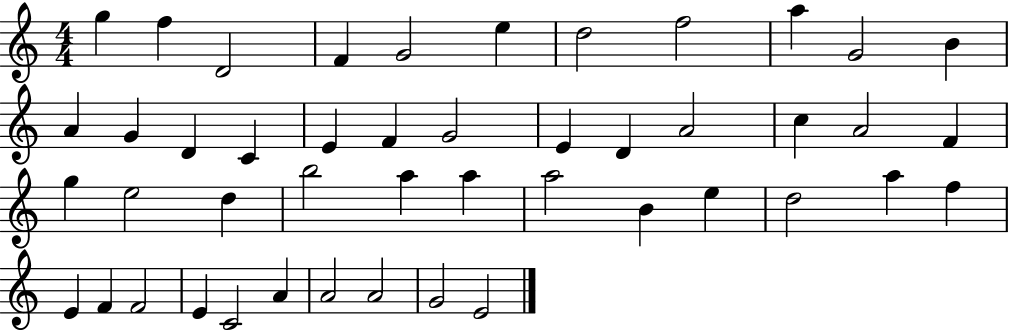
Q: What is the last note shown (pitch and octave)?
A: E4